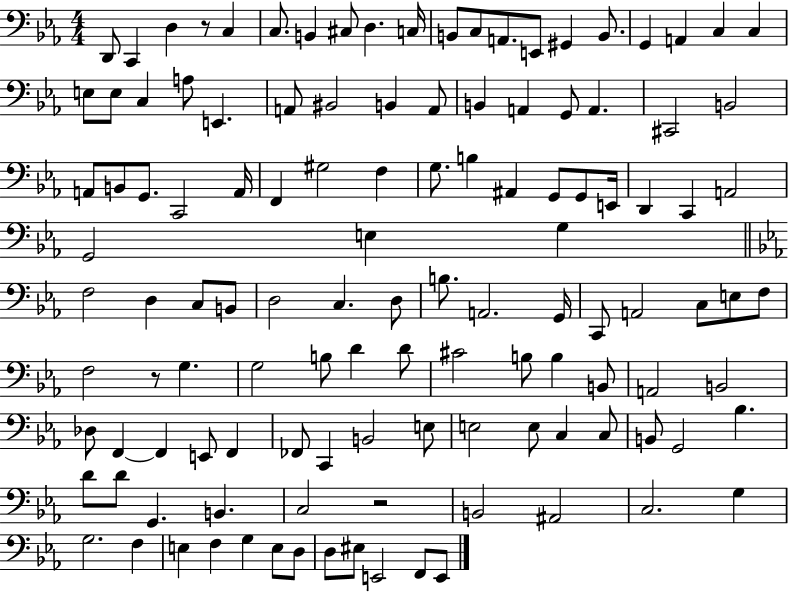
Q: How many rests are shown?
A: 3